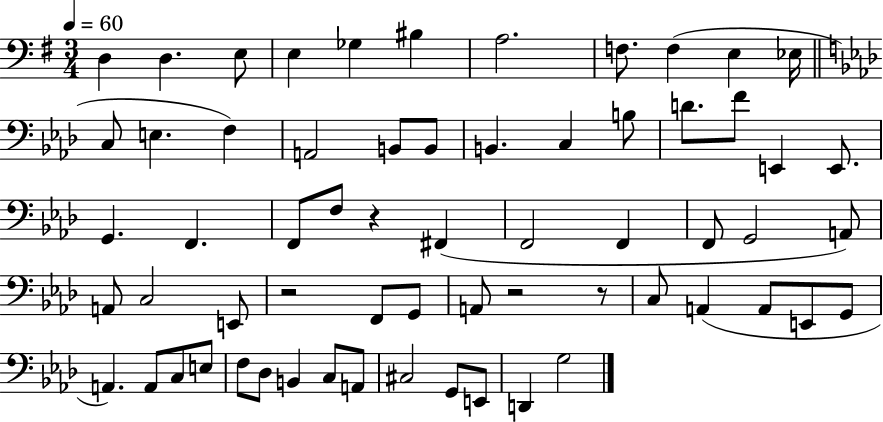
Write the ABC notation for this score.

X:1
T:
M:3/4
L:1/8
Q:1/4=60
K:G clef=bass
D,2 D,3 E, | E,2 _G,2 ^B,2 | A,6 | =F,3/2 (=F,2 E,2 _E,/2 ||
K:Ab clef=bass
C, =E,3 F,2) | =A,,4 =B,, =B,, | =B,,3 C,2 =B, | =D3/2 F =E,,2 =E,,3/2 |
G,,3 F,,3 | F,, F, z2 (^F,,2 | F,,4 F,,2 | F,, G,,4 =A,,) |
=A,, C,4 =E,, | z4 F,, G,, | =A,, z4 z | C, (=A,,2 =A,, =E,, G,, |
=A,,3) =A,, C, =E, | F, D, =B,,2 C, =A,, | ^C,4 G,, =E,, | =D,,2 G,4 |]